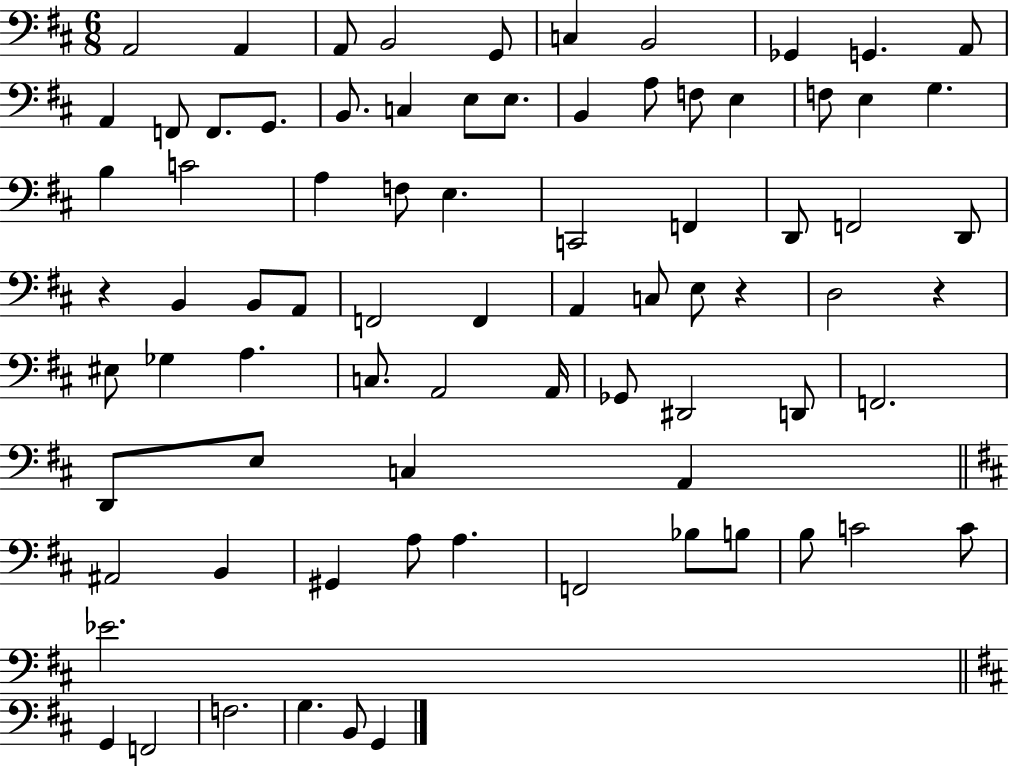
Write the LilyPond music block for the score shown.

{
  \clef bass
  \numericTimeSignature
  \time 6/8
  \key d \major
  a,2 a,4 | a,8 b,2 g,8 | c4 b,2 | ges,4 g,4. a,8 | \break a,4 f,8 f,8. g,8. | b,8. c4 e8 e8. | b,4 a8 f8 e4 | f8 e4 g4. | \break b4 c'2 | a4 f8 e4. | c,2 f,4 | d,8 f,2 d,8 | \break r4 b,4 b,8 a,8 | f,2 f,4 | a,4 c8 e8 r4 | d2 r4 | \break eis8 ges4 a4. | c8. a,2 a,16 | ges,8 dis,2 d,8 | f,2. | \break d,8 e8 c4 a,4 | \bar "||" \break \key b \minor ais,2 b,4 | gis,4 a8 a4. | f,2 bes8 b8 | b8 c'2 c'8 | \break ees'2. | \bar "||" \break \key d \major g,4 f,2 | f2. | g4. b,8 g,4 | \bar "|."
}